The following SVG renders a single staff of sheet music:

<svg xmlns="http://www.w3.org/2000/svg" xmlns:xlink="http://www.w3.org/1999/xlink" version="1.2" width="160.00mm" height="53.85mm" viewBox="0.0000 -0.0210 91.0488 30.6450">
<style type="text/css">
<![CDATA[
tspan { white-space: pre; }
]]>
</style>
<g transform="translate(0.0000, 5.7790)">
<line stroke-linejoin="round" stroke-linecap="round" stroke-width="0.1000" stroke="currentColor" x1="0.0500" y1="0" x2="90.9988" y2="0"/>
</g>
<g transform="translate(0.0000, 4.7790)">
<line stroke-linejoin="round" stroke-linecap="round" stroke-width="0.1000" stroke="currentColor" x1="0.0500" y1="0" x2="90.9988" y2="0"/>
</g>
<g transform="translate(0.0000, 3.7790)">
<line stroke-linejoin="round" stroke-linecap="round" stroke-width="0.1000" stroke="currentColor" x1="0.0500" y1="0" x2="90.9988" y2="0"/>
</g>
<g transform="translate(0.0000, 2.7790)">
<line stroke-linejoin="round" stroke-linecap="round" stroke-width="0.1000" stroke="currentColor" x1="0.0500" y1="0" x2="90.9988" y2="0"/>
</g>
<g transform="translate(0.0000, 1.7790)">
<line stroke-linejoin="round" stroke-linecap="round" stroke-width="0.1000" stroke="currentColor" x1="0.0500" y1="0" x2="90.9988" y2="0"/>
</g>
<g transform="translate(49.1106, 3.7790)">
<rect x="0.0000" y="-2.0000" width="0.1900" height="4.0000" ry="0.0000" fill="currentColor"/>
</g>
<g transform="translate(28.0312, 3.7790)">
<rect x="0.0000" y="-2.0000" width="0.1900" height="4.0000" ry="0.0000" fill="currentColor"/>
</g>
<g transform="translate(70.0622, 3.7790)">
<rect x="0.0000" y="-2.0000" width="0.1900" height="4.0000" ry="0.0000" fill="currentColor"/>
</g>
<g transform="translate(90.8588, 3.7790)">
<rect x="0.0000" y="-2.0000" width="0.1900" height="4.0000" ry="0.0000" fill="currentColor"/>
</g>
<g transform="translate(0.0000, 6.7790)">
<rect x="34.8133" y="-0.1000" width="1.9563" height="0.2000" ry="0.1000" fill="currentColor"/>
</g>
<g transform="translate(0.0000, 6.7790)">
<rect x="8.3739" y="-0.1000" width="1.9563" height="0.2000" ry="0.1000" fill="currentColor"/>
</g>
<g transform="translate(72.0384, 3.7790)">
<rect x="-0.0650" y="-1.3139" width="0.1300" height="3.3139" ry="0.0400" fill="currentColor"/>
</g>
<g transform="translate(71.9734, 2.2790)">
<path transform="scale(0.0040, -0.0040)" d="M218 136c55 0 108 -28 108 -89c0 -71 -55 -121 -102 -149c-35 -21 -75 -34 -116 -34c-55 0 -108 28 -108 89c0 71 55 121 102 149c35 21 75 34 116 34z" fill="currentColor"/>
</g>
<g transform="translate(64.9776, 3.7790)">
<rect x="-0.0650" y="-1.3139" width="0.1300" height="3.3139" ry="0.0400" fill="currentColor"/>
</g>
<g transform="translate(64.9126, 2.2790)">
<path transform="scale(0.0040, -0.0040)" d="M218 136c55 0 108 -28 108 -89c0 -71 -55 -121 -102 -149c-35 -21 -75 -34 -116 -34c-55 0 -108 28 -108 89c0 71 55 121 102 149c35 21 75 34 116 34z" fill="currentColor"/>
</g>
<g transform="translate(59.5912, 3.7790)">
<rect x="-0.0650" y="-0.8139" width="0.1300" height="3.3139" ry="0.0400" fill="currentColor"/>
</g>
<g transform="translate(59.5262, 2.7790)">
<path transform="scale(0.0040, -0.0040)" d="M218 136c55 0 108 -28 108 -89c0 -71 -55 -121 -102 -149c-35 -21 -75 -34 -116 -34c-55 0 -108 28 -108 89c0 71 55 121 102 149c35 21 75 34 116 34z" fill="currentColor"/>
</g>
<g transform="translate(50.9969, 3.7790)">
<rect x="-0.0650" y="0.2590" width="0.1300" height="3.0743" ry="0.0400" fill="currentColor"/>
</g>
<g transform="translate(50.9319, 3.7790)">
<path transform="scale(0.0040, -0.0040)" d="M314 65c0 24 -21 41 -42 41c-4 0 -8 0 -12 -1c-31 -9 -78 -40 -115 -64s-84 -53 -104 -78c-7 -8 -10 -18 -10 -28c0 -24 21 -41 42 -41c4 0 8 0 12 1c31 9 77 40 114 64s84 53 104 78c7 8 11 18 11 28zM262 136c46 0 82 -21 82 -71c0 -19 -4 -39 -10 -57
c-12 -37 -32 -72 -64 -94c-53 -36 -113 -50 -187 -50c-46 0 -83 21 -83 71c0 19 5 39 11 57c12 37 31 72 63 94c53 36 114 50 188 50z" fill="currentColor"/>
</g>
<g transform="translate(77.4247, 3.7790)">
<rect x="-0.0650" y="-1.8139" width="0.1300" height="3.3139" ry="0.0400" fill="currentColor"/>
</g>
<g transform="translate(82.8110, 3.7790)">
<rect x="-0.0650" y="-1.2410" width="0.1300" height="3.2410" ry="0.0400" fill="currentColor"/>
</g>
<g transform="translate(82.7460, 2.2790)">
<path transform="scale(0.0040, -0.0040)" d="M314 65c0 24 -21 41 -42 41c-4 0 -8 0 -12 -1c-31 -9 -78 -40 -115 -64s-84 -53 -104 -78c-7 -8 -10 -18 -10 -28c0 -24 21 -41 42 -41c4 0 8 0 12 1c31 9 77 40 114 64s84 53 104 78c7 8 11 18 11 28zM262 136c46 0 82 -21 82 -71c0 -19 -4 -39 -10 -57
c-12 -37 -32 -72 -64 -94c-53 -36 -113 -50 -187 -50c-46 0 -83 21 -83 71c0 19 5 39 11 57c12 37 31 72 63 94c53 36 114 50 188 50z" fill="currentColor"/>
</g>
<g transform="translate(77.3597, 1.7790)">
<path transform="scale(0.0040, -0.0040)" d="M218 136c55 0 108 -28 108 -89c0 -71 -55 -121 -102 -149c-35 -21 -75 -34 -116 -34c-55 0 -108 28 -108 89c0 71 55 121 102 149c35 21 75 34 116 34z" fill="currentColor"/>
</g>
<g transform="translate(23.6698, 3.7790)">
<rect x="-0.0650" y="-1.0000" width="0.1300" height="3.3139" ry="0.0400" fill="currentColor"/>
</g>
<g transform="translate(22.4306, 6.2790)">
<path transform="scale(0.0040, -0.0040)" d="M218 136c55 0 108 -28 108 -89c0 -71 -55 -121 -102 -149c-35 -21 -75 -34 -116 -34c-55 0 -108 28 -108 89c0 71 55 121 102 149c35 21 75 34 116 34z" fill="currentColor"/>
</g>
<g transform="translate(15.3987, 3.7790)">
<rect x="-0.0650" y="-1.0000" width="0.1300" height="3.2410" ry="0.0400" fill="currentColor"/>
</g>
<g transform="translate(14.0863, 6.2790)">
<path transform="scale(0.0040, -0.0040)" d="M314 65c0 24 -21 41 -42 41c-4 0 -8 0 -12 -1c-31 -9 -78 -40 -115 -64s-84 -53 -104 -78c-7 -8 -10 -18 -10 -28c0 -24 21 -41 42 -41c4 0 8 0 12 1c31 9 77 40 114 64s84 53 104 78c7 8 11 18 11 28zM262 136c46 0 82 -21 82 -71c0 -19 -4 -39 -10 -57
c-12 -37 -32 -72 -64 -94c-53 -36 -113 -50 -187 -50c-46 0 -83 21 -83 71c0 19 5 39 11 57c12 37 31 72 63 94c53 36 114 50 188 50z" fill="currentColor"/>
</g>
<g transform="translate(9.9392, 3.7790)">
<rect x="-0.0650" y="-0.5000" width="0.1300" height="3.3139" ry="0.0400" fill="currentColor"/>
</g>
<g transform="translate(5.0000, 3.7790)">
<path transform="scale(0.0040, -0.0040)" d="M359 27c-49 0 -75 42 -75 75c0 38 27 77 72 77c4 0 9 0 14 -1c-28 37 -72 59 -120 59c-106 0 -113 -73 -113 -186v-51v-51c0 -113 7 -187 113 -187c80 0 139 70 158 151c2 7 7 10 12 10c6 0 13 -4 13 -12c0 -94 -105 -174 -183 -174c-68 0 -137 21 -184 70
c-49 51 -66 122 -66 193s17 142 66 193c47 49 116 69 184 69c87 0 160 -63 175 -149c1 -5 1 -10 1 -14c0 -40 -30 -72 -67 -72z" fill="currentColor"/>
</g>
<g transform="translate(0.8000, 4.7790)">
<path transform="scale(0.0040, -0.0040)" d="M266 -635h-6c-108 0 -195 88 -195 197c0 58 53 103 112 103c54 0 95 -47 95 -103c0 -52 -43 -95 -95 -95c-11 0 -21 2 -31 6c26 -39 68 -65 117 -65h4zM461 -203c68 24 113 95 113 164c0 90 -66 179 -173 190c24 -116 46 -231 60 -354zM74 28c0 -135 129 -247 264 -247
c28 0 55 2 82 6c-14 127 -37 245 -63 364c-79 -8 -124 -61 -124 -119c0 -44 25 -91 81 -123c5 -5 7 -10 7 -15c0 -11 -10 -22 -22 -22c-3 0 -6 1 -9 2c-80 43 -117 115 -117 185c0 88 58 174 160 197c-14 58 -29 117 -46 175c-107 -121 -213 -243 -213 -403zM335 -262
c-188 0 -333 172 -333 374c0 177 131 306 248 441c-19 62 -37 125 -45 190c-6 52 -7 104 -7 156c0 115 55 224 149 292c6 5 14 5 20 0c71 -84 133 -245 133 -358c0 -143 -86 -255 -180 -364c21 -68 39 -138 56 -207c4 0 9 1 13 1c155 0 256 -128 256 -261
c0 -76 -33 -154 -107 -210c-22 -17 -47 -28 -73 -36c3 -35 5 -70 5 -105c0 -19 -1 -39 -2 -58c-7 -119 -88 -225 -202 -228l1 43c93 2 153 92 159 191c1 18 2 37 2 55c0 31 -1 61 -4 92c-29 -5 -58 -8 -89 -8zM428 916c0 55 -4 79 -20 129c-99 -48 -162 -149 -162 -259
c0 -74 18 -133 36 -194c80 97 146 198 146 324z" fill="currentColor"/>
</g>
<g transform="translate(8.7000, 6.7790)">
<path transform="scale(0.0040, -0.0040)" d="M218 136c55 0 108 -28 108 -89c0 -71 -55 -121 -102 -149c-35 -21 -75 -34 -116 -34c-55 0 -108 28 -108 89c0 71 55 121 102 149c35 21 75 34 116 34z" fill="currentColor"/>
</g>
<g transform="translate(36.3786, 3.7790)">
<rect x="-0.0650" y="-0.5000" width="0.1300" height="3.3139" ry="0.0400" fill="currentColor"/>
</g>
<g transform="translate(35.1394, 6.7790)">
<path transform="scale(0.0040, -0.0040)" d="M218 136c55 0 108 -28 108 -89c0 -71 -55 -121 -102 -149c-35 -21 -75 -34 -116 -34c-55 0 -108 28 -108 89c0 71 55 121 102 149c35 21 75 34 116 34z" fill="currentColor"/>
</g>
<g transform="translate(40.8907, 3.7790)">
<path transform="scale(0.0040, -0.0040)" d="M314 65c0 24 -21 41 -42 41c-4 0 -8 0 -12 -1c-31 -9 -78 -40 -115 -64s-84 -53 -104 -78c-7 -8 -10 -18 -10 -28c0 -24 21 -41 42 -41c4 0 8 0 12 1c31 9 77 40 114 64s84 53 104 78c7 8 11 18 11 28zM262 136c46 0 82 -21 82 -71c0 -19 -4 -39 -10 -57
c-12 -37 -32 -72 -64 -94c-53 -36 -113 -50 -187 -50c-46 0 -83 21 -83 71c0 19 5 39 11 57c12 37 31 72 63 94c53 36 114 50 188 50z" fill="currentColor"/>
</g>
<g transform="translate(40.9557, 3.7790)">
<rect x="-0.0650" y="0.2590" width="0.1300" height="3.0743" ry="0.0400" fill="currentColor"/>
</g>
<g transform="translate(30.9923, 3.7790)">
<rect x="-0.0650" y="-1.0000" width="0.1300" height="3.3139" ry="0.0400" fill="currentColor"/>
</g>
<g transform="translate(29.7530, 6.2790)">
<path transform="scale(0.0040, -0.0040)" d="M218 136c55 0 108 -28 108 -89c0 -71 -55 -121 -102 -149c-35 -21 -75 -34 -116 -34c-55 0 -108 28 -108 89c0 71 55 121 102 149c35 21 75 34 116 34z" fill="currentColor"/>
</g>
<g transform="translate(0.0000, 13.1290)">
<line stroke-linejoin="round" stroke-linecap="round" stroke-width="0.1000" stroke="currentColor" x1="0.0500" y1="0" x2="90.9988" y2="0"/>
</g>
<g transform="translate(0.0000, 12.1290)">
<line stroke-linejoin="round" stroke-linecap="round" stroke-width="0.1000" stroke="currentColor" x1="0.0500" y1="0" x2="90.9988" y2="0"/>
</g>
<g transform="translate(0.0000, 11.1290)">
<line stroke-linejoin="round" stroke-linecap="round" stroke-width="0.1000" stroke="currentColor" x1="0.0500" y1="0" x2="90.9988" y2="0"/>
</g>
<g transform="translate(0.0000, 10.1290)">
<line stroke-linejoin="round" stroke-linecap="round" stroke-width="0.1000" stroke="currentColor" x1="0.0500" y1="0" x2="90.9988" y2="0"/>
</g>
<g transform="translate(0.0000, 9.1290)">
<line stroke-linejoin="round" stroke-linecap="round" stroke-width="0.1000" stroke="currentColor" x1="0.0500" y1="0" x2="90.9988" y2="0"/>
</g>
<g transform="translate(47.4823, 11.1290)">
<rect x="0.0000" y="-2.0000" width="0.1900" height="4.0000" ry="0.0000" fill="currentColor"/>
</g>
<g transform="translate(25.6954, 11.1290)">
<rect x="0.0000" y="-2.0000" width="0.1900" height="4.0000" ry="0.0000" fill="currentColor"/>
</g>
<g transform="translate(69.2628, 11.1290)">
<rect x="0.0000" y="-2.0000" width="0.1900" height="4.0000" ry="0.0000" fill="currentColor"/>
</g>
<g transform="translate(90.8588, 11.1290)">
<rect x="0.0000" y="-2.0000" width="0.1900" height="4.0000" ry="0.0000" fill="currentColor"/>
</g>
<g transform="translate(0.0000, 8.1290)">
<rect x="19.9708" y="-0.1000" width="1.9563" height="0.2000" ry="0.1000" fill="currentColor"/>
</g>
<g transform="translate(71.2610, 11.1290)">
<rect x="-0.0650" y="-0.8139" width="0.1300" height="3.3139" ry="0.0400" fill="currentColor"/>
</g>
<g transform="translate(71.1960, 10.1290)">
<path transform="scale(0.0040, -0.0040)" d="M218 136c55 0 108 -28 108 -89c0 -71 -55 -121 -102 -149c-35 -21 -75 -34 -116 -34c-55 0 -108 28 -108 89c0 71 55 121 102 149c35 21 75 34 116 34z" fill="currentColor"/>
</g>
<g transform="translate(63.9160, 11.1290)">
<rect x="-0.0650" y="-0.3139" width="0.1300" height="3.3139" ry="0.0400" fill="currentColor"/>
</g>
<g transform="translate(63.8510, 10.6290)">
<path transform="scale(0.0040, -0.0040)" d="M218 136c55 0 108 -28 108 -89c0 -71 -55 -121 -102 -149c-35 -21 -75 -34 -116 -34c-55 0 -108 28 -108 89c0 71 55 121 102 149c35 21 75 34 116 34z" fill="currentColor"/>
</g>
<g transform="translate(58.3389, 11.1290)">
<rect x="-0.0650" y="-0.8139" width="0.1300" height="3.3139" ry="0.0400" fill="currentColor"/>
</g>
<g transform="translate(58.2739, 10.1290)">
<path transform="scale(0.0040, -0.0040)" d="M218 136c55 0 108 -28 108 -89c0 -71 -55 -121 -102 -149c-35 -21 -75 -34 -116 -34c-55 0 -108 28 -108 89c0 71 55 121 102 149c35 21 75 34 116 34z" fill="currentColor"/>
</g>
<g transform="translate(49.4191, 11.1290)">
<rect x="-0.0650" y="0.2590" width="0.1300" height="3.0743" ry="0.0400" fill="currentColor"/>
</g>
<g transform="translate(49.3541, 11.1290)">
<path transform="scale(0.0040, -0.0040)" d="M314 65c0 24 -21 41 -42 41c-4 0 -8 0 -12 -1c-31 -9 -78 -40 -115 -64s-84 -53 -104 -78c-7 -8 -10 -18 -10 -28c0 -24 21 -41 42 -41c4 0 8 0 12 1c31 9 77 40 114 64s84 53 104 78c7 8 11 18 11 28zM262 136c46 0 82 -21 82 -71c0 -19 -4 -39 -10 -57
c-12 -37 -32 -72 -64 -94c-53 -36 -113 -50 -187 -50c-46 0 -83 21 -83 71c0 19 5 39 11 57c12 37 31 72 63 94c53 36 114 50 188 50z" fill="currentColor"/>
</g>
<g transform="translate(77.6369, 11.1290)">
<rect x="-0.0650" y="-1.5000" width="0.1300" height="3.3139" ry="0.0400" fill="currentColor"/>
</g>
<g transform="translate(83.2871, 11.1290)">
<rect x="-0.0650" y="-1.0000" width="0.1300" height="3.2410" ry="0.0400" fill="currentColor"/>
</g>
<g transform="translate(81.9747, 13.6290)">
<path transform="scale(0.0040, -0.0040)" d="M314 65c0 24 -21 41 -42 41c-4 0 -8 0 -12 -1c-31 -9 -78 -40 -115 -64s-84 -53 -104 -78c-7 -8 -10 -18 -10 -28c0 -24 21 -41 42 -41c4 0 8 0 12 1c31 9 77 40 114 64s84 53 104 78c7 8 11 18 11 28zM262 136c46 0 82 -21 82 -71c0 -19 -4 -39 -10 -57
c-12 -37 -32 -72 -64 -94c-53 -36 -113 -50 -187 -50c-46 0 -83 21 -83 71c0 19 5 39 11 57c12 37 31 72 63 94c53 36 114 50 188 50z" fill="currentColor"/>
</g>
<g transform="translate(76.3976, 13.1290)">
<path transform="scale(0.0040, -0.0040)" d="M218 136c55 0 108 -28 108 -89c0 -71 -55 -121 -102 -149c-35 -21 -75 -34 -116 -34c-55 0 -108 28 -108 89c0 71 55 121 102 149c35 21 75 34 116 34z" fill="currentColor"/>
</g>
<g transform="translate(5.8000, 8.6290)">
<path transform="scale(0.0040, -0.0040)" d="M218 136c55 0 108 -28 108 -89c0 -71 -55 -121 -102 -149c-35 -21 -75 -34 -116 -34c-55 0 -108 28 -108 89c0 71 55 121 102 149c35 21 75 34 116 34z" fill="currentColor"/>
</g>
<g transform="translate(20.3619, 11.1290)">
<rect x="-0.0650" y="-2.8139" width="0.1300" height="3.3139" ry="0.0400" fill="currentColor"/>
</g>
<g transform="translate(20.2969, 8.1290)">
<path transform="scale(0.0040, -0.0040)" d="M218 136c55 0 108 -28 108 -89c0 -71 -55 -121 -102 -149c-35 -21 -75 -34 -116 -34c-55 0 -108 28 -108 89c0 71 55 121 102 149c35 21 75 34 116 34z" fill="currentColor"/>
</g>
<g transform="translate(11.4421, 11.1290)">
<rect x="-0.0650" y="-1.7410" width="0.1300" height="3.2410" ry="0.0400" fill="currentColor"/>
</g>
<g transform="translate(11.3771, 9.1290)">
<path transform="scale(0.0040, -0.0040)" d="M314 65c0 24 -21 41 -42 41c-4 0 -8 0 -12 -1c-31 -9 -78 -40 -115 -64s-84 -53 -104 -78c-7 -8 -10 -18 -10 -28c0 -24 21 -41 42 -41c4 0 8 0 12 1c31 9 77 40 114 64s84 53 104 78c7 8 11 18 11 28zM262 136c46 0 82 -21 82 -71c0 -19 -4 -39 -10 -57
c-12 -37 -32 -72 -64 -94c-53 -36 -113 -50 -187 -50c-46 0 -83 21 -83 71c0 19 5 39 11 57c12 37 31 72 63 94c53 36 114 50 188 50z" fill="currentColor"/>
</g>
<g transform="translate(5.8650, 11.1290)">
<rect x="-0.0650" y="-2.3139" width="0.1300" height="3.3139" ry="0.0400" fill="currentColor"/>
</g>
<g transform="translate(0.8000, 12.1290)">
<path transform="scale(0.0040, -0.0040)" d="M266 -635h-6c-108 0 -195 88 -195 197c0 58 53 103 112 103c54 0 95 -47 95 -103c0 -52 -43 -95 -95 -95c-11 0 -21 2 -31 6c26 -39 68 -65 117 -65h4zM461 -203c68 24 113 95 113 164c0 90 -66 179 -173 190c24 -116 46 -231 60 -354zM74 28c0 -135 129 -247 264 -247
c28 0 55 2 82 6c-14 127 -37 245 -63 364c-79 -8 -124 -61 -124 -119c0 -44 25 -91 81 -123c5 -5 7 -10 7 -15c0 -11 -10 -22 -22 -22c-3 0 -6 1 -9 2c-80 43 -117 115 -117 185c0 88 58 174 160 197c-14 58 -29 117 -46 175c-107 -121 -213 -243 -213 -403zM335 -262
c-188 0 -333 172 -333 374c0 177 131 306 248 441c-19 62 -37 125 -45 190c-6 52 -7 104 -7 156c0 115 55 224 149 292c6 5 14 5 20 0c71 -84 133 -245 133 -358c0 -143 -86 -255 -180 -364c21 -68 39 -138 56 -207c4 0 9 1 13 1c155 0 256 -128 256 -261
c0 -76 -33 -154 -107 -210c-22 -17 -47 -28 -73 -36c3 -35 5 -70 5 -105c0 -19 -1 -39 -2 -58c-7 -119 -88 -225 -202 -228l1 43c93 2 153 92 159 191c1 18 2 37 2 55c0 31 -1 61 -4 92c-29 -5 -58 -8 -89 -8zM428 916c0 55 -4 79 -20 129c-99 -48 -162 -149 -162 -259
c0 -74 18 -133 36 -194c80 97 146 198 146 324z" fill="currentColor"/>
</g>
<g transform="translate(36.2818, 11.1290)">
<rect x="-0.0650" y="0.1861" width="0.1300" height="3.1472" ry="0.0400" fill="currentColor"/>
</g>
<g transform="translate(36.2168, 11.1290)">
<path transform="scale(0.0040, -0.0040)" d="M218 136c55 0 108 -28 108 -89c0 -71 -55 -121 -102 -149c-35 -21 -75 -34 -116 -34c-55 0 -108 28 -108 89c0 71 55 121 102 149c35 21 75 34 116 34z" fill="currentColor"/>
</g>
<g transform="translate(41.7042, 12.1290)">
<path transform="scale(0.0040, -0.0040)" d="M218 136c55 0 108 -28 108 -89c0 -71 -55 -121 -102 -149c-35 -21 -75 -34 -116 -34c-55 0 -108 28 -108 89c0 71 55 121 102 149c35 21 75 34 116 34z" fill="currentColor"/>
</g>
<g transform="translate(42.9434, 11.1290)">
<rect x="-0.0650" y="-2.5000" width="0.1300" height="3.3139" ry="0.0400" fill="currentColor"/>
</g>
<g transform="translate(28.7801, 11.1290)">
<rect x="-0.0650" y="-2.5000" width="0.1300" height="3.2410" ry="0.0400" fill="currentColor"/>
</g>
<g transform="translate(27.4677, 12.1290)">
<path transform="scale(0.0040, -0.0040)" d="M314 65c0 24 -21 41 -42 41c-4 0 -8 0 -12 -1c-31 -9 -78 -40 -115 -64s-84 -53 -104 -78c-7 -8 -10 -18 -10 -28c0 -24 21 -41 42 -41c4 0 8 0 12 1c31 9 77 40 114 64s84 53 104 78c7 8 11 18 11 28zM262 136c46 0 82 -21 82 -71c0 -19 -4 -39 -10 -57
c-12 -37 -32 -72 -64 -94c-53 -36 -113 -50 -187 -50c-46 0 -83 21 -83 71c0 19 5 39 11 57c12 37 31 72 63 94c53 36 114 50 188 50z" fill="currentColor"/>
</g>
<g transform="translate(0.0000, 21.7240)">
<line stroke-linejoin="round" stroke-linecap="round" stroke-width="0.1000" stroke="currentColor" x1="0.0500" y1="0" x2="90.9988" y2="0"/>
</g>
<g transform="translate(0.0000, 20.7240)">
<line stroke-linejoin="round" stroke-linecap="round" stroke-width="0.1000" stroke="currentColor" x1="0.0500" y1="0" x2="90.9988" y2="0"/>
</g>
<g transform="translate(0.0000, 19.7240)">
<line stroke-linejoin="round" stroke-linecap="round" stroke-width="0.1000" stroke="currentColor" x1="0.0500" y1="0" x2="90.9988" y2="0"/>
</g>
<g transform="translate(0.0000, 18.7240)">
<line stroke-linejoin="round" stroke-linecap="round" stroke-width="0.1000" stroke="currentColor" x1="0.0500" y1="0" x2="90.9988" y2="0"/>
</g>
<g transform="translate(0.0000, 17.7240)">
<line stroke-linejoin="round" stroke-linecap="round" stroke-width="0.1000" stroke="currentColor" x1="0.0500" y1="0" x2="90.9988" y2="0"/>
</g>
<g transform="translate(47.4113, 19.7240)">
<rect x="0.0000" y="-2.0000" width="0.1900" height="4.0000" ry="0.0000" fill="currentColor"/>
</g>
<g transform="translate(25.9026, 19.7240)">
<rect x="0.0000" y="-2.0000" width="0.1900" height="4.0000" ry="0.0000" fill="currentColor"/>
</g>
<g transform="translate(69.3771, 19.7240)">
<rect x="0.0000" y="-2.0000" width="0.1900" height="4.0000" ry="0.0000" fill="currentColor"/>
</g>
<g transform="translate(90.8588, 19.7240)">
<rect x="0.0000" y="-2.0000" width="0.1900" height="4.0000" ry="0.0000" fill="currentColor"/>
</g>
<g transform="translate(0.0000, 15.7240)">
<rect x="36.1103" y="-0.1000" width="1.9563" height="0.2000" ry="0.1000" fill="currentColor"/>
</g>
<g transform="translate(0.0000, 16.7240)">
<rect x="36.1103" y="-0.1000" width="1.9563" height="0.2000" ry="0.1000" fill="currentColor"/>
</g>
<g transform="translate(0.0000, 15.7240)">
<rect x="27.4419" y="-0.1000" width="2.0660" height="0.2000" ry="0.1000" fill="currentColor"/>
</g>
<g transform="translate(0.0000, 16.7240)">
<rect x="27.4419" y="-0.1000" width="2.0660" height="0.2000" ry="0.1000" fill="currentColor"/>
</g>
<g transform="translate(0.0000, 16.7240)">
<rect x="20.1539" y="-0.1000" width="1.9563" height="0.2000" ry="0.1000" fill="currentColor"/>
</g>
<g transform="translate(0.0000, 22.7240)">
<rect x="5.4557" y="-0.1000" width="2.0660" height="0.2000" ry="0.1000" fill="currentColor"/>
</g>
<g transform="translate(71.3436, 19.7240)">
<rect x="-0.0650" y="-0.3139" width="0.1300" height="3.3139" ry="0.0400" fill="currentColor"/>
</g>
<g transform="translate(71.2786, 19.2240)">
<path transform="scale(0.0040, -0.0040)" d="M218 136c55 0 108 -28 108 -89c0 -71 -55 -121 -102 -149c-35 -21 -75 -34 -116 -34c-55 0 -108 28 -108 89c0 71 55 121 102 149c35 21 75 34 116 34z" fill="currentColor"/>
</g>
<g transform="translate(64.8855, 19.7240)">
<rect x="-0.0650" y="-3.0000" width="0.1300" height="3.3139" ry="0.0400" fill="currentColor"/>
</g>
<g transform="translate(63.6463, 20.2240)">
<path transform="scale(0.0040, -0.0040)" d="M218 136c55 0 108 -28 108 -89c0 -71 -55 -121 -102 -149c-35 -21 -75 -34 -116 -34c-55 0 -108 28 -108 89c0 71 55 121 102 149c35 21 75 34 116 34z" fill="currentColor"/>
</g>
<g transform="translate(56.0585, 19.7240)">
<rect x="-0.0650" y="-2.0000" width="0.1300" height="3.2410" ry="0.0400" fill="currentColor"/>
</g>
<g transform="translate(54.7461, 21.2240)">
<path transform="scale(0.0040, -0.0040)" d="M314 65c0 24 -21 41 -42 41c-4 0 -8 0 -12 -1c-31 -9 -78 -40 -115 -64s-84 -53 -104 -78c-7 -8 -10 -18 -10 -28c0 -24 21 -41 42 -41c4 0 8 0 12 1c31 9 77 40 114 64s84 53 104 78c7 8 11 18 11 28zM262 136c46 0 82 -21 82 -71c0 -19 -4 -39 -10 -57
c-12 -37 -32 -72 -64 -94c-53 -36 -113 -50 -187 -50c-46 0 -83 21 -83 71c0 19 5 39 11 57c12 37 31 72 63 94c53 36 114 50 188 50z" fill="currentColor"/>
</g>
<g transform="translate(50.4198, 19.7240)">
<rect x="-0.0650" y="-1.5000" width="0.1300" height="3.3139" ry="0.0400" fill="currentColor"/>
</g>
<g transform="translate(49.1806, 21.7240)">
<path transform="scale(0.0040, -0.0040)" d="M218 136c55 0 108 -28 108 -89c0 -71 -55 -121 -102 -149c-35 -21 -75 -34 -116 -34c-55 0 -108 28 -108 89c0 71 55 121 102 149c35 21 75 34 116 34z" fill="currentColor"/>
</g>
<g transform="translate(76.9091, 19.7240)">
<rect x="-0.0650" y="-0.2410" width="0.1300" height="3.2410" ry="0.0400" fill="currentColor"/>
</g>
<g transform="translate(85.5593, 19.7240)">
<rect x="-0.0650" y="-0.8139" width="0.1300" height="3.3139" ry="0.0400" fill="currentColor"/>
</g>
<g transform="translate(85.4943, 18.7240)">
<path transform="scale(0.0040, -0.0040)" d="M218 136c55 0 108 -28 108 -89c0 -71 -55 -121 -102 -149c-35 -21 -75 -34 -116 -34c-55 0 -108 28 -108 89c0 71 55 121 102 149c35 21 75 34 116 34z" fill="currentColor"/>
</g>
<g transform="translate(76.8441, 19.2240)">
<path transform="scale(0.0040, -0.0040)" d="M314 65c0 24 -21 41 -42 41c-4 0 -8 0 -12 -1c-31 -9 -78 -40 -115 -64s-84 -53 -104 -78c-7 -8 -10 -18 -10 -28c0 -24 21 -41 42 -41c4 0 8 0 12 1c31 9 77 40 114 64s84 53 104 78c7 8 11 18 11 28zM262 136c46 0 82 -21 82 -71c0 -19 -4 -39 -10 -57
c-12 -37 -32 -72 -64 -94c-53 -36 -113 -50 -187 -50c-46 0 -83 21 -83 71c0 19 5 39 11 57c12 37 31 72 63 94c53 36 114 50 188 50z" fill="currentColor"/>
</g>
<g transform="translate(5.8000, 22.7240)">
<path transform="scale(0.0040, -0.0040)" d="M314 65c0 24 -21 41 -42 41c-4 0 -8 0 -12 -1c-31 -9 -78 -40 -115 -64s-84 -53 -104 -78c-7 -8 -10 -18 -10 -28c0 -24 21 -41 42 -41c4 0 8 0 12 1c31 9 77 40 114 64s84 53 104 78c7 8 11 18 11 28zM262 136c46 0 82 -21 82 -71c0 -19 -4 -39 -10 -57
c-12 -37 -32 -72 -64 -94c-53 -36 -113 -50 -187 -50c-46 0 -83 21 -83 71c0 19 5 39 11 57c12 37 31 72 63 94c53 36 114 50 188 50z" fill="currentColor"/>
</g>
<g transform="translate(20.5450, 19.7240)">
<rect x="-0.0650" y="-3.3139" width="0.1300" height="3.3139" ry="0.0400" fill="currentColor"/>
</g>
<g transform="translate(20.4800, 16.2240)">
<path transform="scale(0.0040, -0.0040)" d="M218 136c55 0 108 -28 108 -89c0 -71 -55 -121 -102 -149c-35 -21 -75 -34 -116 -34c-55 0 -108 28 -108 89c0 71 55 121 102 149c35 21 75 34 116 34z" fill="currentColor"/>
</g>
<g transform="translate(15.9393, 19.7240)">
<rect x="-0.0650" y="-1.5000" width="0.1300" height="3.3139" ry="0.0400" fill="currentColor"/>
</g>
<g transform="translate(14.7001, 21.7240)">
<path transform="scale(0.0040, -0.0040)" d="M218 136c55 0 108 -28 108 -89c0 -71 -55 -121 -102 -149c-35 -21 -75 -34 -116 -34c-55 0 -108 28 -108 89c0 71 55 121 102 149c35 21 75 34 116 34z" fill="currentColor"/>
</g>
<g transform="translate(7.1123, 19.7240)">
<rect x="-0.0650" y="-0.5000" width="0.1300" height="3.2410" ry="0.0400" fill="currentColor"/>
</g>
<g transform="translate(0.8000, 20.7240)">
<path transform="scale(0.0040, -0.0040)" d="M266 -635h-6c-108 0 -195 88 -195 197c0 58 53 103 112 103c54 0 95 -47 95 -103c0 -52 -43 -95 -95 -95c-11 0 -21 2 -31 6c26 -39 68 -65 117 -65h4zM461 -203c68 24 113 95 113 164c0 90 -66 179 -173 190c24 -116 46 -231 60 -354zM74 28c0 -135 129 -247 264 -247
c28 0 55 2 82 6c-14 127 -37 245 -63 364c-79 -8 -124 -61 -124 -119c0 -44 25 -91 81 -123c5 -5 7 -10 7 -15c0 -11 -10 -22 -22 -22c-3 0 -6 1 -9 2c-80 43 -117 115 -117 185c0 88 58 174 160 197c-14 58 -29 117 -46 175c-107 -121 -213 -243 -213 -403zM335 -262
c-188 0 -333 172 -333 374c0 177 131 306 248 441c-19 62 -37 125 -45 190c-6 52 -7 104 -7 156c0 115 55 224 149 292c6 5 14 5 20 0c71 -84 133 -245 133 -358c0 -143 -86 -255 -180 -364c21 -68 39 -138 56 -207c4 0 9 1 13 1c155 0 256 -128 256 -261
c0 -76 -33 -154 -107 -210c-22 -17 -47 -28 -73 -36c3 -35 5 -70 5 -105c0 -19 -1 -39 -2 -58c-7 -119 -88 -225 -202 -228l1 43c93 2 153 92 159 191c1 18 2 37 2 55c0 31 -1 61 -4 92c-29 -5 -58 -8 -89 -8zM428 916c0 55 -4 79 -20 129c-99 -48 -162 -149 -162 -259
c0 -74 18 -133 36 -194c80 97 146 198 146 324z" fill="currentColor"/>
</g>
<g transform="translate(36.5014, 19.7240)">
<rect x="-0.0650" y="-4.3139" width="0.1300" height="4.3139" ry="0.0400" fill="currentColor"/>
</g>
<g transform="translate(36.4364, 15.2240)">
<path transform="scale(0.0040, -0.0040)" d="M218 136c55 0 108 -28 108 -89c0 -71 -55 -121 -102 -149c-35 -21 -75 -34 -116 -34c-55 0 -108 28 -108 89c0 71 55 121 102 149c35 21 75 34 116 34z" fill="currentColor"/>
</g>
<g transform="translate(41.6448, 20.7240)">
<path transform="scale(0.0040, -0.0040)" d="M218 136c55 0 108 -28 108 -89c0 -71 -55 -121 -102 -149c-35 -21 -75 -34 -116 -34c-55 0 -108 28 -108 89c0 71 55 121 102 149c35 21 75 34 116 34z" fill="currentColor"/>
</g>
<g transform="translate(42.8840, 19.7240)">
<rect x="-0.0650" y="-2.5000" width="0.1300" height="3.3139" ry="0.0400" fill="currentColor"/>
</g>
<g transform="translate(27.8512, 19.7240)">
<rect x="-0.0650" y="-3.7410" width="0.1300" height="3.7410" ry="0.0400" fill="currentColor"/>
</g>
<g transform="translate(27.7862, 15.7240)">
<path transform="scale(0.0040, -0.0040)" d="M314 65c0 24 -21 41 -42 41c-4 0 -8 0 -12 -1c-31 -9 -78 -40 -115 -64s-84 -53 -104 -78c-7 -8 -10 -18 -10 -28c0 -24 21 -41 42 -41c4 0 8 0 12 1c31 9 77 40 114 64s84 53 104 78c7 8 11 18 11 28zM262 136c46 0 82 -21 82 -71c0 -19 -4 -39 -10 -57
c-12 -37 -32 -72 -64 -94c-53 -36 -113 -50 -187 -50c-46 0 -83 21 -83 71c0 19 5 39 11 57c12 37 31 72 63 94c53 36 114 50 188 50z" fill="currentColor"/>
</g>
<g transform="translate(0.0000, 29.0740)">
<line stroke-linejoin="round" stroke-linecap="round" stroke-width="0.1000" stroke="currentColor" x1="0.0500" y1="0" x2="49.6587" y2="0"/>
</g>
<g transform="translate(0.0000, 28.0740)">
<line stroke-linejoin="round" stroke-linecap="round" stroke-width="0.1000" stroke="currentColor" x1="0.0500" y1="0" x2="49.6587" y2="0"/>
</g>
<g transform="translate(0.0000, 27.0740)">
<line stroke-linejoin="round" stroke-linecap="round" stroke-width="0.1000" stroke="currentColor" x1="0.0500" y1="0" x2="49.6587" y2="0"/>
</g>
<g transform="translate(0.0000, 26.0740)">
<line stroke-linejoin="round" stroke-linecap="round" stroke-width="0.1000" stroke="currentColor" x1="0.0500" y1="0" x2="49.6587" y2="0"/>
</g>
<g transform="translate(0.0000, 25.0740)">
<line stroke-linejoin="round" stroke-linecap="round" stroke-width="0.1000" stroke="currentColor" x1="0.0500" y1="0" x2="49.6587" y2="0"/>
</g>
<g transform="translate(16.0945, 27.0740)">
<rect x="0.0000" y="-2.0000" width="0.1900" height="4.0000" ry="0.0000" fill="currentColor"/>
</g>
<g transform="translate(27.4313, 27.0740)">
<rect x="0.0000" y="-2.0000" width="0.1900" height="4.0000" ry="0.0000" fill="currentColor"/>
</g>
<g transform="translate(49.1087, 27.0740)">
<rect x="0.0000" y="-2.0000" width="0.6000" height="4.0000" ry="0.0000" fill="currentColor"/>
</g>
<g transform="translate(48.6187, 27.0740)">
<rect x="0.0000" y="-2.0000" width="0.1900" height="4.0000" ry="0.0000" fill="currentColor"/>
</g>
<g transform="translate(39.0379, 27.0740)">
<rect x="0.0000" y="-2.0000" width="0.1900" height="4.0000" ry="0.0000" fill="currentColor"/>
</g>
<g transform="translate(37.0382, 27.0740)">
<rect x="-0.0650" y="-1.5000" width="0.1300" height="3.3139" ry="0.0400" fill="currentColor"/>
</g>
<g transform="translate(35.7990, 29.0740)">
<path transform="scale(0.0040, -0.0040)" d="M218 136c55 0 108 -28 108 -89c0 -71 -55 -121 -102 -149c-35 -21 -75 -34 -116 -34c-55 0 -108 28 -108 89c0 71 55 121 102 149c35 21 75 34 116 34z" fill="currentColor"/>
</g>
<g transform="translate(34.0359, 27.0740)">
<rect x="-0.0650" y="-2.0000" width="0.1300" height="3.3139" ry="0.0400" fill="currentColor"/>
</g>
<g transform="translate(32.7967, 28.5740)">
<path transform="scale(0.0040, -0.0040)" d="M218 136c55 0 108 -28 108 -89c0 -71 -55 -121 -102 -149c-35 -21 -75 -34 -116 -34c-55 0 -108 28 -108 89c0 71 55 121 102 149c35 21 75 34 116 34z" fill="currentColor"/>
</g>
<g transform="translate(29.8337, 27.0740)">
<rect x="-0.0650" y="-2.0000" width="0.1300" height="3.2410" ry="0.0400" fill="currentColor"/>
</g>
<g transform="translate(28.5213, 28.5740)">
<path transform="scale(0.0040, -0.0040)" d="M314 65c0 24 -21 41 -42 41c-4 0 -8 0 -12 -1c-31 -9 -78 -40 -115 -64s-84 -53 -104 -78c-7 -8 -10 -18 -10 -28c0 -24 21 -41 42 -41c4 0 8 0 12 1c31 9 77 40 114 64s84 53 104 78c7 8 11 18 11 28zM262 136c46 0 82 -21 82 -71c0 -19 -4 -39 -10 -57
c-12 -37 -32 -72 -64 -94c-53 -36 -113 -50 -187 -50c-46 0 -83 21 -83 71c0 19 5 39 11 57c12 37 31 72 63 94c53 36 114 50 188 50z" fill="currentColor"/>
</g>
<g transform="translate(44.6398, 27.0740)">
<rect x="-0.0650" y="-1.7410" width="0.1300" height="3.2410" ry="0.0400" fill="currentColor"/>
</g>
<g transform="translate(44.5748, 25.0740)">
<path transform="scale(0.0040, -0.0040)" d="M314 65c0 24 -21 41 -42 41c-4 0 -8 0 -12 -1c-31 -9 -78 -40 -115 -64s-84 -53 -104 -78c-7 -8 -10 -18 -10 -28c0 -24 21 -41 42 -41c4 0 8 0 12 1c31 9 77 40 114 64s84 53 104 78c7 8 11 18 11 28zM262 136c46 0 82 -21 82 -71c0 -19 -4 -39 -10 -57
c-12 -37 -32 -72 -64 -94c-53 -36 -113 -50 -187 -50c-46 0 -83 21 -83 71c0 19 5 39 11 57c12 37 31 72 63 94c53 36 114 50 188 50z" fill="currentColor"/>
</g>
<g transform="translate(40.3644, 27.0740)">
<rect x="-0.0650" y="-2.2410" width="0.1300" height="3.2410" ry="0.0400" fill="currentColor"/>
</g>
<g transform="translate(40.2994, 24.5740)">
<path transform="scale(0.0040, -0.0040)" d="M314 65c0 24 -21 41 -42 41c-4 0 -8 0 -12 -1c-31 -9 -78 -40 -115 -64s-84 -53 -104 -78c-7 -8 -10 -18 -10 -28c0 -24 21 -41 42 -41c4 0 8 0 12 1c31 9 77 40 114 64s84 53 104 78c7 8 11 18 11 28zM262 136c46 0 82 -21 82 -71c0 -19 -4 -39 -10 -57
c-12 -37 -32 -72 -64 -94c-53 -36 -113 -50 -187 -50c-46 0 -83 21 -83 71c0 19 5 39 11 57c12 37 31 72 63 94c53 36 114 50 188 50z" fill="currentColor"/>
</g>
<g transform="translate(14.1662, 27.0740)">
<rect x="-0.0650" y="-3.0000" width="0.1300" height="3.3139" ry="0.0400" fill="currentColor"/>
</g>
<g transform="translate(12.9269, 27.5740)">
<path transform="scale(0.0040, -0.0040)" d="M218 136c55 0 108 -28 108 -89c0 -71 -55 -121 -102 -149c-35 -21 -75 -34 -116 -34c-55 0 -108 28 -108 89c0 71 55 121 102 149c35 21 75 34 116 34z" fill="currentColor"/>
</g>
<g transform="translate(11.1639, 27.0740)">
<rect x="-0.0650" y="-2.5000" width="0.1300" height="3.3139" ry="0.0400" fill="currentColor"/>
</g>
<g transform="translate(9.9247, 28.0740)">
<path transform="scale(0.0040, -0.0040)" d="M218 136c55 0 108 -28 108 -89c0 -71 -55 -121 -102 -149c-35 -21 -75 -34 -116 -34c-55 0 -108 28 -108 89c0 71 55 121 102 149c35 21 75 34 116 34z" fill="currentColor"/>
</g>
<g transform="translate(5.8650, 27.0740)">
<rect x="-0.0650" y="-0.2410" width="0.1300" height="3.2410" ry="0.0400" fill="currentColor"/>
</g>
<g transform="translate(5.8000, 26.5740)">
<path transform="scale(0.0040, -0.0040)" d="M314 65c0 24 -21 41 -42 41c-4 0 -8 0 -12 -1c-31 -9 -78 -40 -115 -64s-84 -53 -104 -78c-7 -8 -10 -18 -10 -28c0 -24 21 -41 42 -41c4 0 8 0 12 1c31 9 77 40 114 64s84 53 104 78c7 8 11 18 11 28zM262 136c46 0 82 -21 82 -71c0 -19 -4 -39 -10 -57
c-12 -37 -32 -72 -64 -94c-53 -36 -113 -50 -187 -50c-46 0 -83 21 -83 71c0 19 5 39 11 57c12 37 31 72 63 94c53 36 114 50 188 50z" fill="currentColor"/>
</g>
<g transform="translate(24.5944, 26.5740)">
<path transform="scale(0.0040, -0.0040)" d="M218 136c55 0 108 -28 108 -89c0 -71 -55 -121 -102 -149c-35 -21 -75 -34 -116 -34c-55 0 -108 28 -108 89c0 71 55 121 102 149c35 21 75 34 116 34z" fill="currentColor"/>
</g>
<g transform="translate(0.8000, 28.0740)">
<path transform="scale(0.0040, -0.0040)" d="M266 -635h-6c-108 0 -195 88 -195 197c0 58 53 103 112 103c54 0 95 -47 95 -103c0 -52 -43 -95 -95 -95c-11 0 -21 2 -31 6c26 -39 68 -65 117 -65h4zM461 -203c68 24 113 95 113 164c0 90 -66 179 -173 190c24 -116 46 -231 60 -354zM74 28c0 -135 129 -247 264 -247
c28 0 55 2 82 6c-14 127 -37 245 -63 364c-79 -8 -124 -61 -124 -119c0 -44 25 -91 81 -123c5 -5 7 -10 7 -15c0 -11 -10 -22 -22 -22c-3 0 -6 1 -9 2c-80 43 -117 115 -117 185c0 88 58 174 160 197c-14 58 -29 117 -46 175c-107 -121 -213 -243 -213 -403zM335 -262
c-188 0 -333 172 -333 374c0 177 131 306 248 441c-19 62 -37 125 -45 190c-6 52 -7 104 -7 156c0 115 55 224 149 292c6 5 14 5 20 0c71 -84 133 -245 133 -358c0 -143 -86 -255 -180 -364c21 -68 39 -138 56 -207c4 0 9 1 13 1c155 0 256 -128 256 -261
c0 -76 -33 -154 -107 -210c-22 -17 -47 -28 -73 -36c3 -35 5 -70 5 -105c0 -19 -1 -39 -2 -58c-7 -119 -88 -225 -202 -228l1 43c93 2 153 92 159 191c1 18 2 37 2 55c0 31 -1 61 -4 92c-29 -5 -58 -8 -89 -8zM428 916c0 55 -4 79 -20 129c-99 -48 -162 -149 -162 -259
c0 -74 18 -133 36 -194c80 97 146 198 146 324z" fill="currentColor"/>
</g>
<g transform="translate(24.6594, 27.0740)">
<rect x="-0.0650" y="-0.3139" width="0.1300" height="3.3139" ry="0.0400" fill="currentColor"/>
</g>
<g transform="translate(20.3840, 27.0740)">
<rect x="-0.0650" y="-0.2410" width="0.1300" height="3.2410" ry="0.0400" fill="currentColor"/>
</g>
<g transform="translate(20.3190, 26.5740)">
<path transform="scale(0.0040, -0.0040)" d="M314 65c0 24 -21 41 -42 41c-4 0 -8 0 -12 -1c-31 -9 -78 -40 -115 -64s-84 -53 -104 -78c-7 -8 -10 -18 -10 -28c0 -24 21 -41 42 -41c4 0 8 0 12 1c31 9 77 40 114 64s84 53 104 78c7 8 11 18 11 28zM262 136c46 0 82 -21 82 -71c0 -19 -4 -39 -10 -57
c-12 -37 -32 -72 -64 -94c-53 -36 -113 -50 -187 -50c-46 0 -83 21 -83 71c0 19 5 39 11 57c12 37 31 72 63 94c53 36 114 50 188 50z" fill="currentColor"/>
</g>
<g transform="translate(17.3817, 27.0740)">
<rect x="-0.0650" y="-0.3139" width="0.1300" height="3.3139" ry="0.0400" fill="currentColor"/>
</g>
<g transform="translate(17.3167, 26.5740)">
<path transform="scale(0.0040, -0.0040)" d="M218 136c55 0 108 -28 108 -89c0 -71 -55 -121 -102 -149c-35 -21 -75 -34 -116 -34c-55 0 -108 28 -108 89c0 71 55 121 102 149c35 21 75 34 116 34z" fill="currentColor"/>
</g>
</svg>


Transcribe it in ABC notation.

X:1
T:
M:C
L:1/8
K:C
C2 D4 D2 | D2 C2 B4 | B4 d2 e2 | e2 f2 e4 |
g2 f4 a2 | G4 B2 G2 | B4 d2 c2 | d2 E2 D4 |
C4 E2 b2 | c'4 d'2 G2 | E2 F4 A2 | c2 c4 d2 |
c4 G2 A2 | c2 c4 c2 | F4 F2 E2 | g4 f4 |]